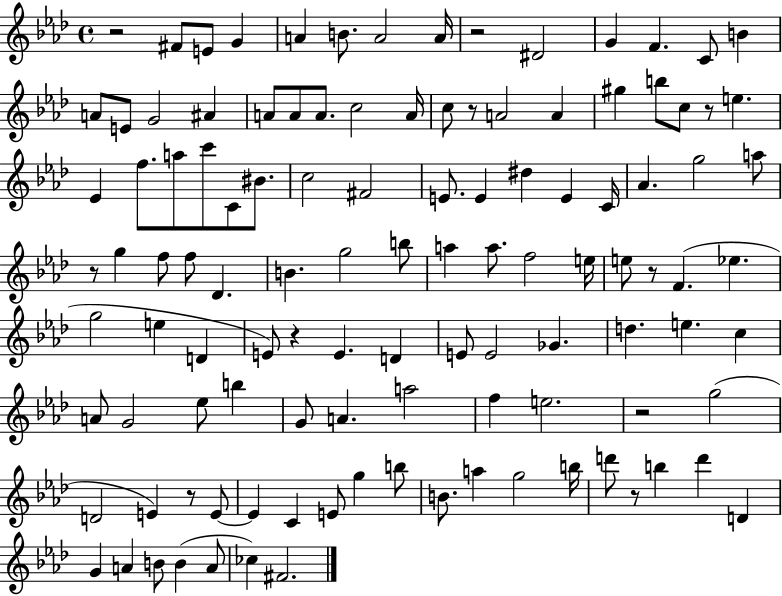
{
  \clef treble
  \time 4/4
  \defaultTimeSignature
  \key aes \major
  r2 fis'8 e'8 g'4 | a'4 b'8. a'2 a'16 | r2 dis'2 | g'4 f'4. c'8 b'4 | \break a'8 e'8 g'2 ais'4 | a'8 a'8 a'8. c''2 a'16 | c''8 r8 a'2 a'4 | gis''4 b''8 c''8 r8 e''4. | \break ees'4 f''8. a''8 c'''8 c'8 bis'8. | c''2 fis'2 | e'8. e'4 dis''4 e'4 c'16 | aes'4. g''2 a''8 | \break r8 g''4 f''8 f''8 des'4. | b'4. g''2 b''8 | a''4 a''8. f''2 e''16 | e''8 r8 f'4.( ees''4. | \break g''2 e''4 d'4 | e'8) r4 e'4. d'4 | e'8 e'2 ges'4. | d''4. e''4. c''4 | \break a'8 g'2 ees''8 b''4 | g'8 a'4. a''2 | f''4 e''2. | r2 g''2( | \break d'2 e'4) r8 e'8~ | e'4 c'4 e'8 g''4 b''8 | b'8. a''4 g''2 b''16 | d'''8 r8 b''4 d'''4 d'4 | \break g'4 a'4 b'8 b'4( a'8 | ces''4) fis'2. | \bar "|."
}